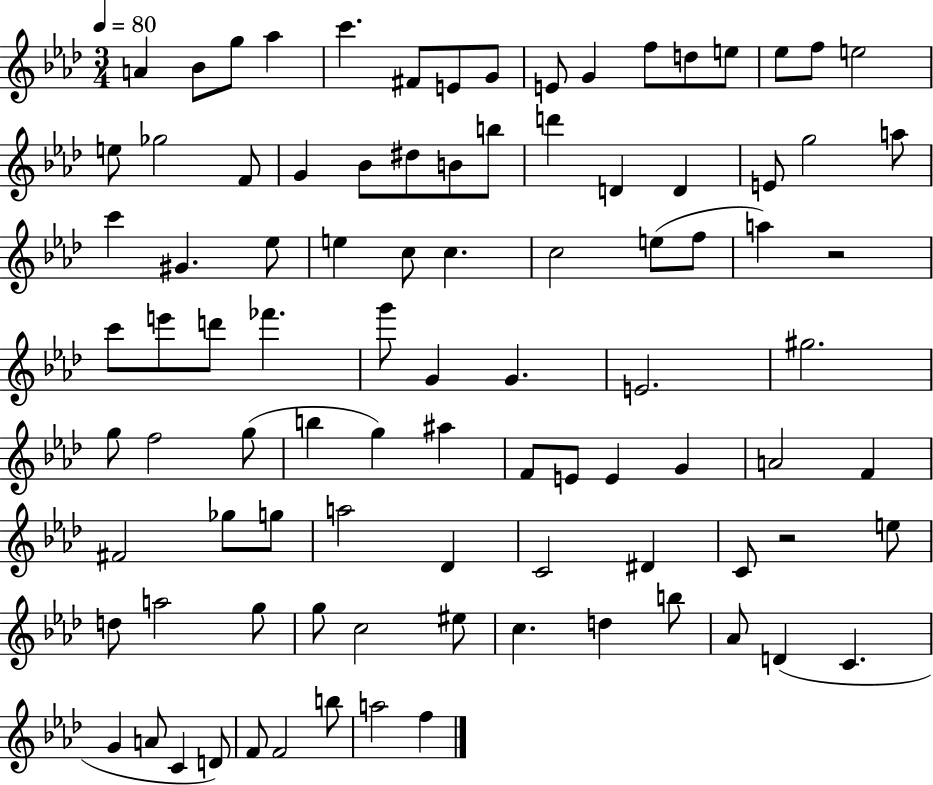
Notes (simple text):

A4/q Bb4/e G5/e Ab5/q C6/q. F#4/e E4/e G4/e E4/e G4/q F5/e D5/e E5/e Eb5/e F5/e E5/h E5/e Gb5/h F4/e G4/q Bb4/e D#5/e B4/e B5/e D6/q D4/q D4/q E4/e G5/h A5/e C6/q G#4/q. Eb5/e E5/q C5/e C5/q. C5/h E5/e F5/e A5/q R/h C6/e E6/e D6/e Fb6/q. G6/e G4/q G4/q. E4/h. G#5/h. G5/e F5/h G5/e B5/q G5/q A#5/q F4/e E4/e E4/q G4/q A4/h F4/q F#4/h Gb5/e G5/e A5/h Db4/q C4/h D#4/q C4/e R/h E5/e D5/e A5/h G5/e G5/e C5/h E#5/e C5/q. D5/q B5/e Ab4/e D4/q C4/q. G4/q A4/e C4/q D4/e F4/e F4/h B5/e A5/h F5/q